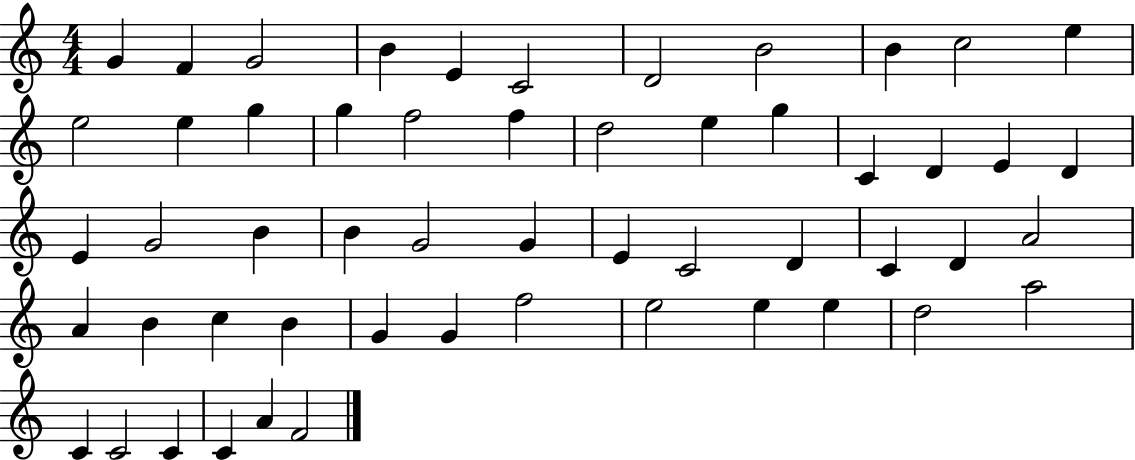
{
  \clef treble
  \numericTimeSignature
  \time 4/4
  \key c \major
  g'4 f'4 g'2 | b'4 e'4 c'2 | d'2 b'2 | b'4 c''2 e''4 | \break e''2 e''4 g''4 | g''4 f''2 f''4 | d''2 e''4 g''4 | c'4 d'4 e'4 d'4 | \break e'4 g'2 b'4 | b'4 g'2 g'4 | e'4 c'2 d'4 | c'4 d'4 a'2 | \break a'4 b'4 c''4 b'4 | g'4 g'4 f''2 | e''2 e''4 e''4 | d''2 a''2 | \break c'4 c'2 c'4 | c'4 a'4 f'2 | \bar "|."
}